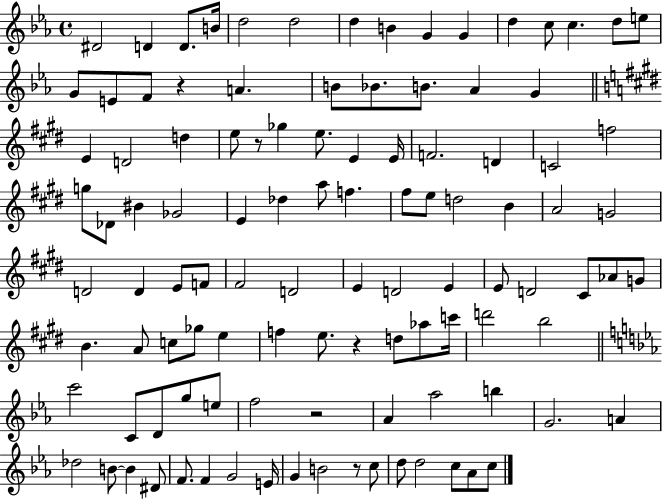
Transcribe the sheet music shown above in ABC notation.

X:1
T:
M:C
L:1/8
K:Eb
^D4 =D2 =D3/2 =B/2 | d4 d4 | d2 =B2 G2 G2 | d2 c c3 d =e |
G =E F z2 =A3 | =B _B3/2 =B3/2 A2 G2 ||
K:E
E2 =D4 =d2 | e z _g2 e3/2 E2 E/2 | =F6 =D2 | =C4 =f4 |
=g _D ^B2 _G4 | E2 _d2 a =f3 | f e =d4 B2 | A4 =G4 |
=D4 =D2 E =F | F4 =D4 | E2 =D4 E2 | E =D4 C _A =G |
B3 A =c _g e2 | =f2 e3/2 z2 =d _a =c'/2 | =d'4 b4 ||
K:Eb
c'4 C D g =e | f4 z4 | A2 a4 =b2 | G6 =A2 |
_d4 =B- =B2 ^D | F3/2 F2 G4 =E/2 | G2 =B4 z c | d d4 c A c |]